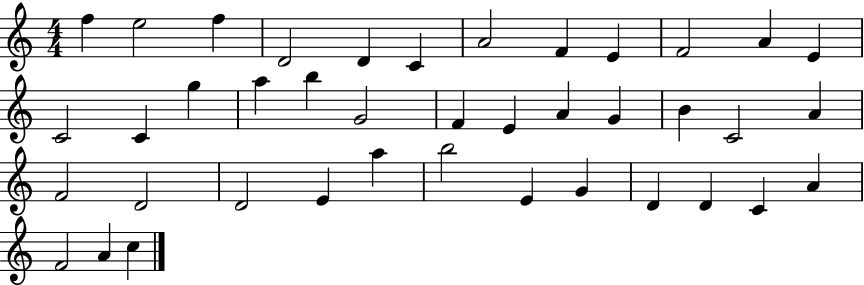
F5/q E5/h F5/q D4/h D4/q C4/q A4/h F4/q E4/q F4/h A4/q E4/q C4/h C4/q G5/q A5/q B5/q G4/h F4/q E4/q A4/q G4/q B4/q C4/h A4/q F4/h D4/h D4/h E4/q A5/q B5/h E4/q G4/q D4/q D4/q C4/q A4/q F4/h A4/q C5/q